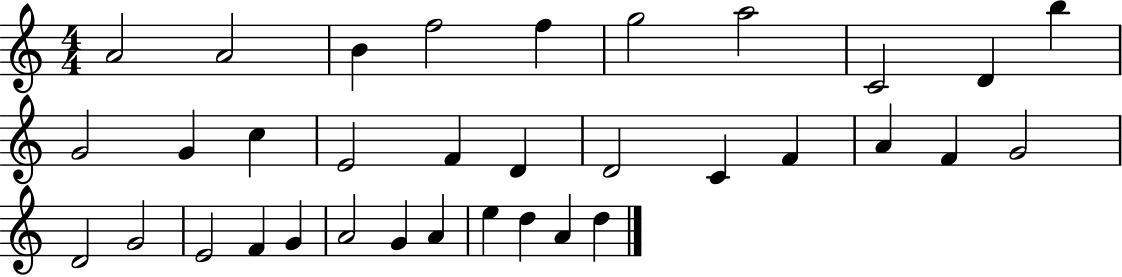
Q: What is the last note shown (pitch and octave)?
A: D5